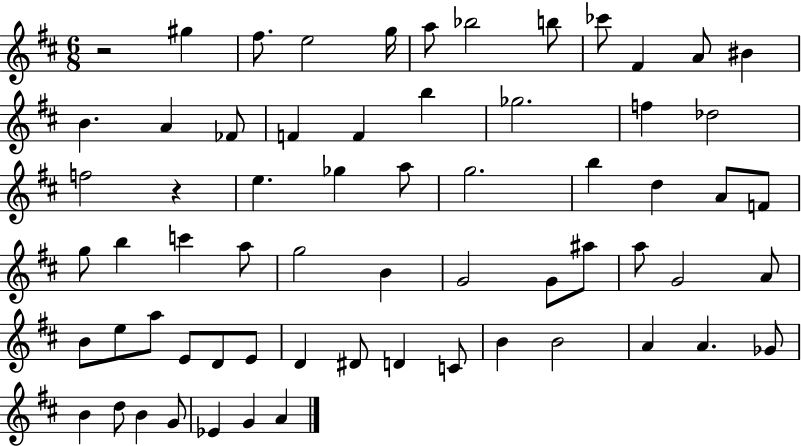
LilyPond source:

{
  \clef treble
  \numericTimeSignature
  \time 6/8
  \key d \major
  r2 gis''4 | fis''8. e''2 g''16 | a''8 bes''2 b''8 | ces'''8 fis'4 a'8 bis'4 | \break b'4. a'4 fes'8 | f'4 f'4 b''4 | ges''2. | f''4 des''2 | \break f''2 r4 | e''4. ges''4 a''8 | g''2. | b''4 d''4 a'8 f'8 | \break g''8 b''4 c'''4 a''8 | g''2 b'4 | g'2 g'8 ais''8 | a''8 g'2 a'8 | \break b'8 e''8 a''8 e'8 d'8 e'8 | d'4 dis'8 d'4 c'8 | b'4 b'2 | a'4 a'4. ges'8 | \break b'4 d''8 b'4 g'8 | ees'4 g'4 a'4 | \bar "|."
}